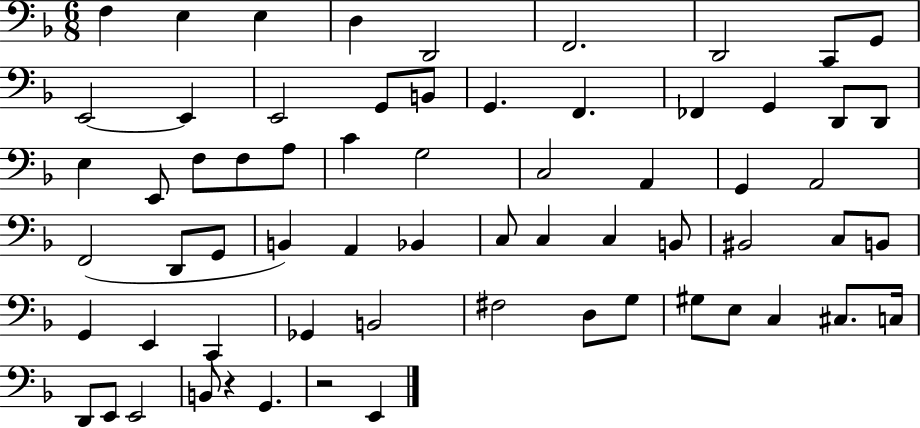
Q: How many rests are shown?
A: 2